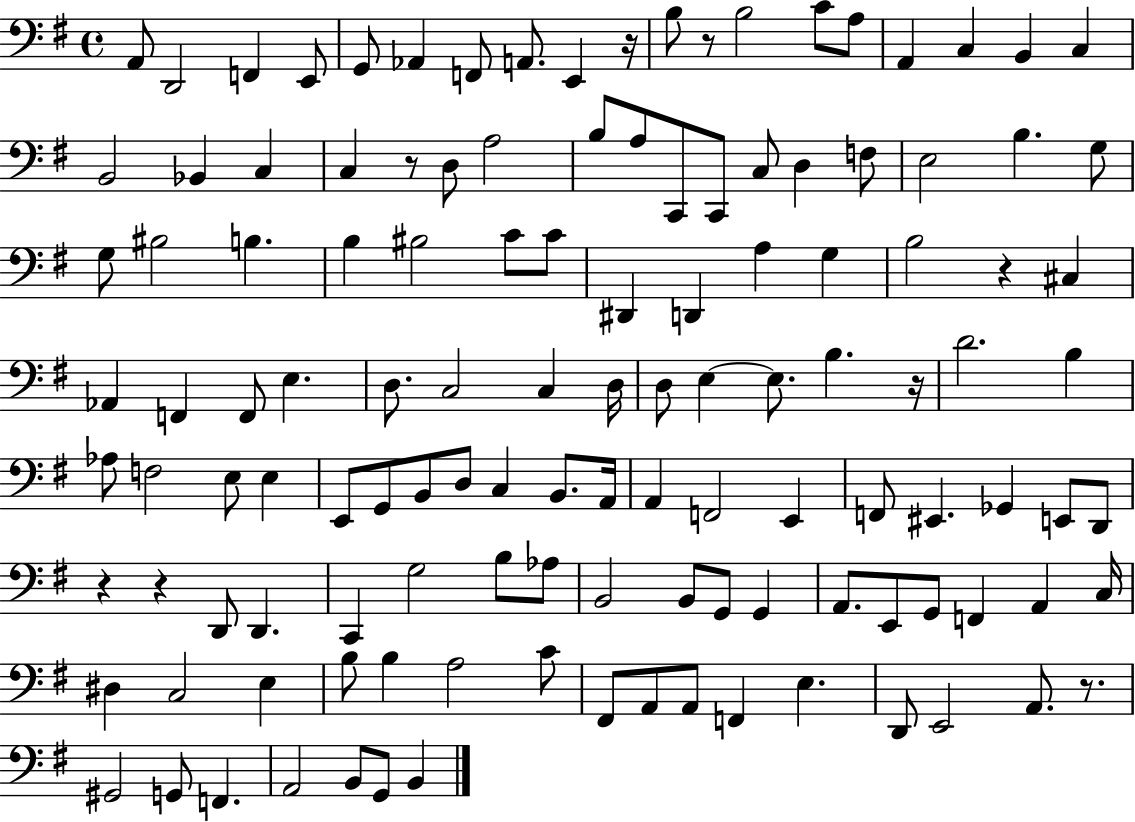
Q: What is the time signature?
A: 4/4